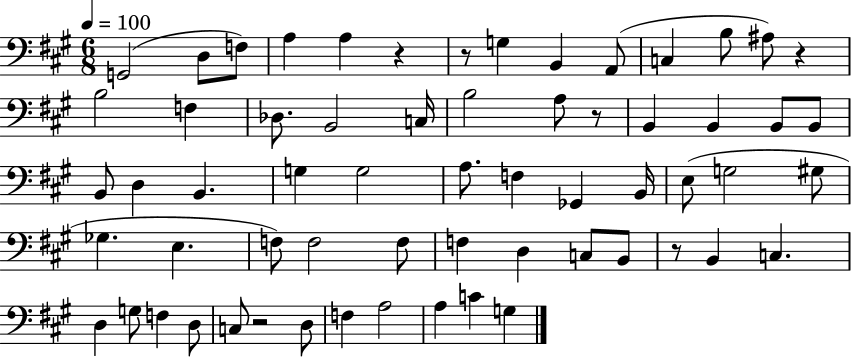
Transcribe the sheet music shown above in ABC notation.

X:1
T:
M:6/8
L:1/8
Q:1/4=100
K:A clef=bass
(=G,,4 D, =F,) | A,2 A,2 z2 | z =G,2 B,,2 (A,, | =C,2 B, ^A,) z2 |
B,4 =F,2 | _D,3/2 B,,4 =C,/2 | B,4 A, z | B,,2 B,,2 B,, B,, |
B,, D,2 B,,3 | =G,2 =G,4 | A,3/2 =F,2 _G,,2 B,,/2 | (E, =G,4 ^G, |
_G,3 E,3 | =F,) =F,4 =F, | =F,2 D,2 =C, B,, | z B,,2 =C,3 |
D,2 =G, =F,2 D, | =C, z4 D, | =F,2 A,4 | A,2 =C2 =G,2 |]